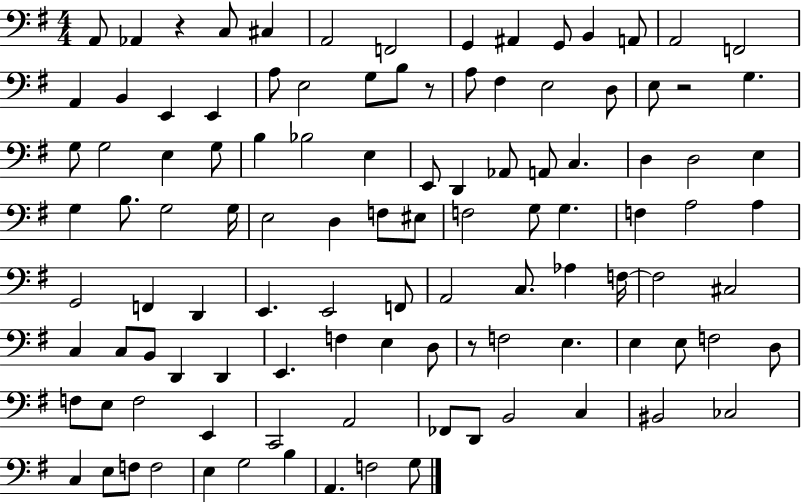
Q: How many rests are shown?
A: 4